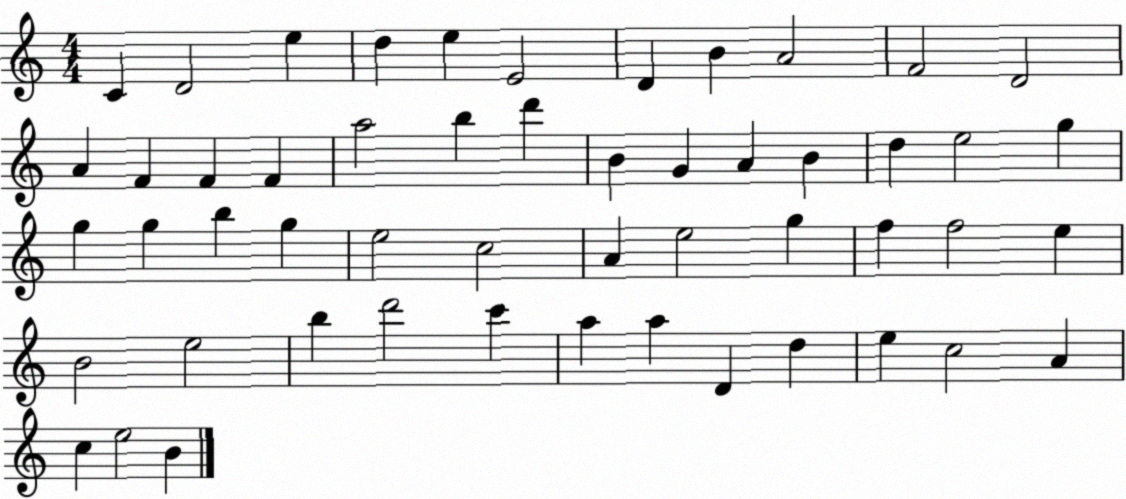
X:1
T:
M:4/4
L:1/8
K:C
C2 D4 e2 | d2 e2 E4 | D2 B2 A4 | F4 D4 |
A2 F2 F2 F2 | a4 b2 d'2 | B2 G2 A2 B2 | d2 e4 g2 |
g2 g2 b2 g2 | e4 c4 | A2 e4 g2 | f2 f4 e2 |
B4 e4 | b2 d'4 c'2 | a2 a2 D2 d2 | e2 c4 A2 |
c2 e4 B2 |]